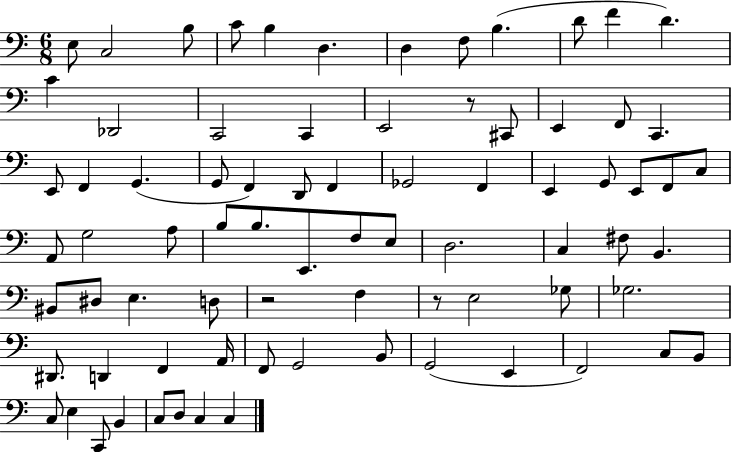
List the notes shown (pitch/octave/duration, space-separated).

E3/e C3/h B3/e C4/e B3/q D3/q. D3/q F3/e B3/q. D4/e F4/q D4/q. C4/q Db2/h C2/h C2/q E2/h R/e C#2/e E2/q F2/e C2/q. E2/e F2/q G2/q. G2/e F2/q D2/e F2/q Gb2/h F2/q E2/q G2/e E2/e F2/e C3/e A2/e G3/h A3/e B3/e B3/e. E2/e. F3/e E3/e D3/h. C3/q F#3/e B2/q. B#2/e D#3/e E3/q. D3/e R/h F3/q R/e E3/h Gb3/e Gb3/h. D#2/e. D2/q F2/q A2/s F2/e G2/h B2/e G2/h E2/q F2/h C3/e B2/e C3/e E3/q C2/e B2/q C3/e D3/e C3/q C3/q